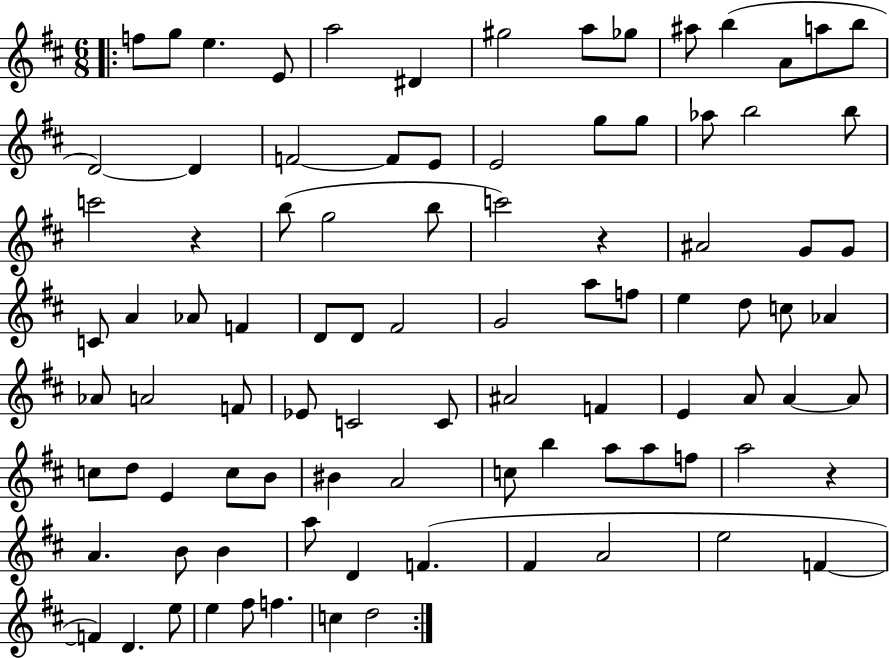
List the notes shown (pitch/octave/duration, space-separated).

F5/e G5/e E5/q. E4/e A5/h D#4/q G#5/h A5/e Gb5/e A#5/e B5/q A4/e A5/e B5/e D4/h D4/q F4/h F4/e E4/e E4/h G5/e G5/e Ab5/e B5/h B5/e C6/h R/q B5/e G5/h B5/e C6/h R/q A#4/h G4/e G4/e C4/e A4/q Ab4/e F4/q D4/e D4/e F#4/h G4/h A5/e F5/e E5/q D5/e C5/e Ab4/q Ab4/e A4/h F4/e Eb4/e C4/h C4/e A#4/h F4/q E4/q A4/e A4/q A4/e C5/e D5/e E4/q C5/e B4/e B#4/q A4/h C5/e B5/q A5/e A5/e F5/e A5/h R/q A4/q. B4/e B4/q A5/e D4/q F4/q. F#4/q A4/h E5/h F4/q F4/q D4/q. E5/e E5/q F#5/e F5/q. C5/q D5/h